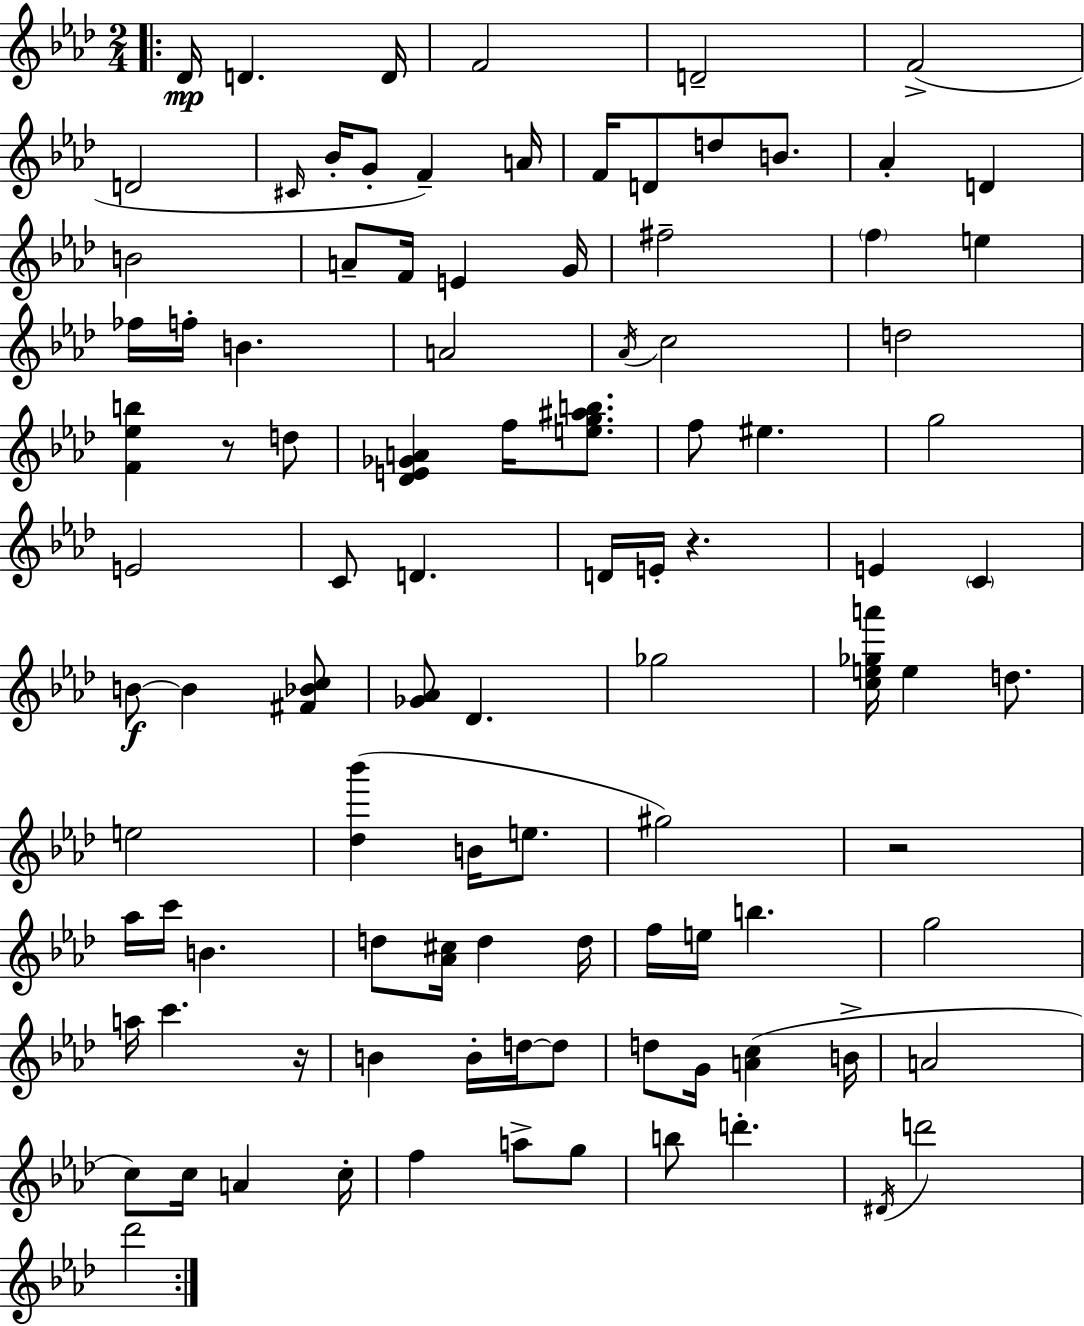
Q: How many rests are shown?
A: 4